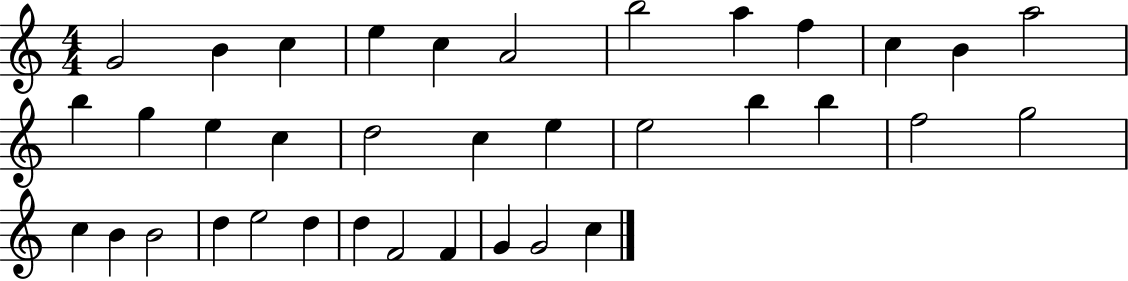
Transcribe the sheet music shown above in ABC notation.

X:1
T:
M:4/4
L:1/8
K:C
G4 B2 c2 | e2 c2 A4 | b4 a2 f2 | c2 B2 a4 |
b2 g2 e2 c2 | d4 c2 e2 | e4 b2 b2 | f4 g4 |
c2 B2 B4 | d2 e4 d2 | d2 F4 F2 | G2 G4 c2 |]